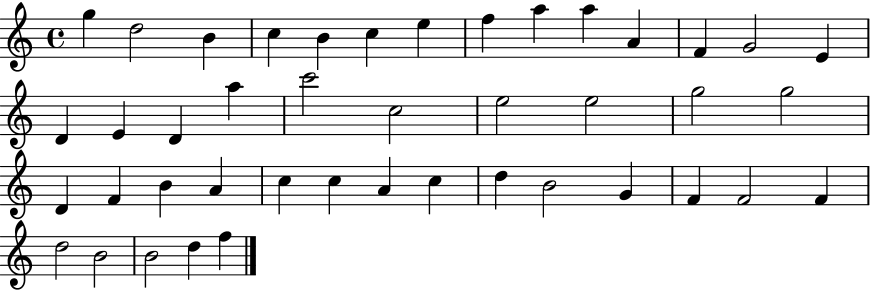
G5/q D5/h B4/q C5/q B4/q C5/q E5/q F5/q A5/q A5/q A4/q F4/q G4/h E4/q D4/q E4/q D4/q A5/q C6/h C5/h E5/h E5/h G5/h G5/h D4/q F4/q B4/q A4/q C5/q C5/q A4/q C5/q D5/q B4/h G4/q F4/q F4/h F4/q D5/h B4/h B4/h D5/q F5/q